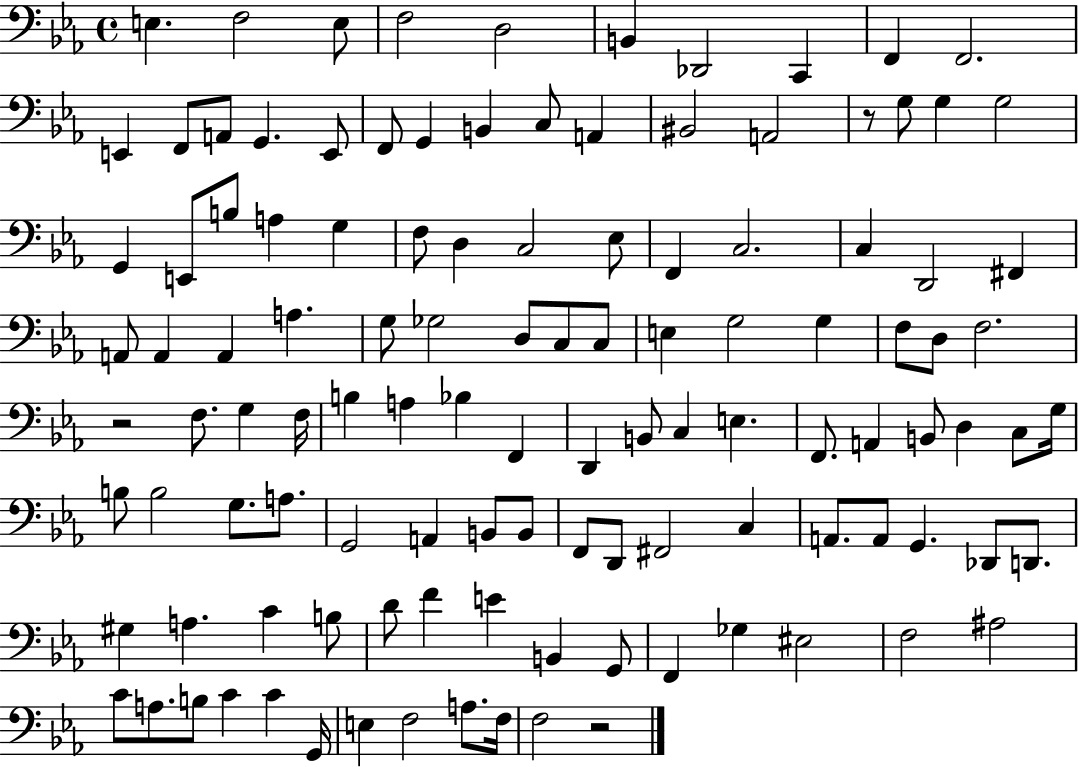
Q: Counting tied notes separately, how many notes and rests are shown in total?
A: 116